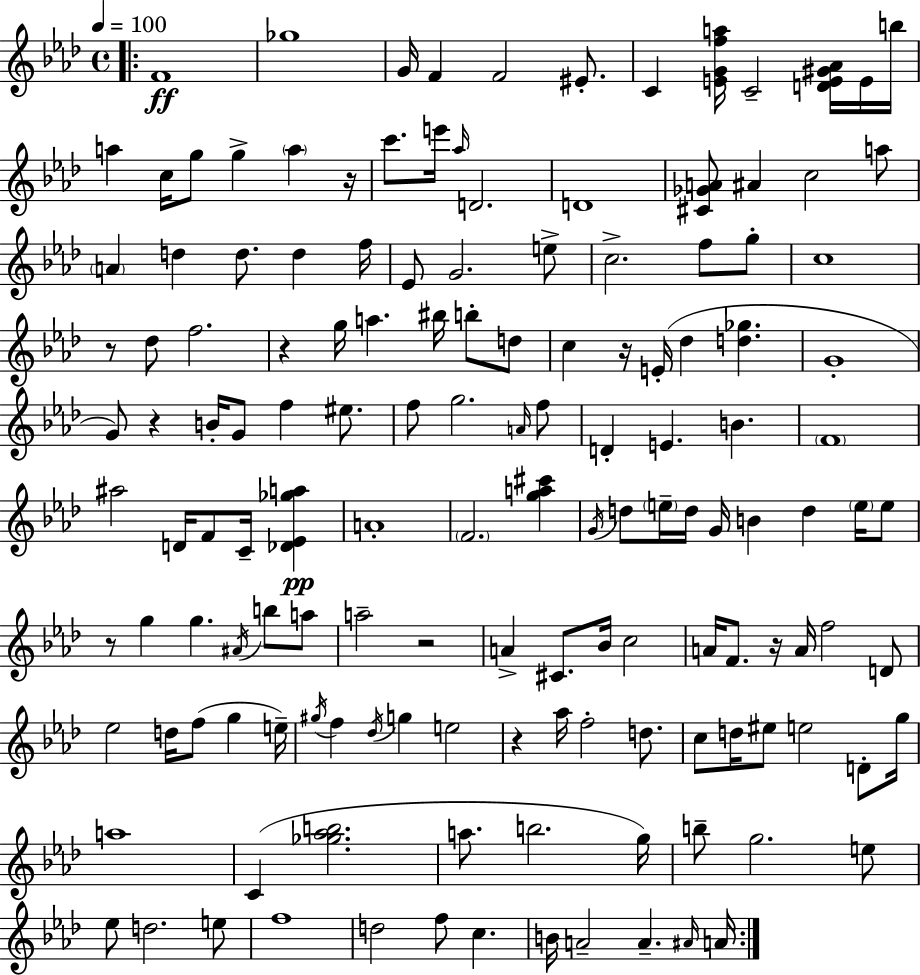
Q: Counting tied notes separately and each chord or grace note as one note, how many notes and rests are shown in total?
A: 144